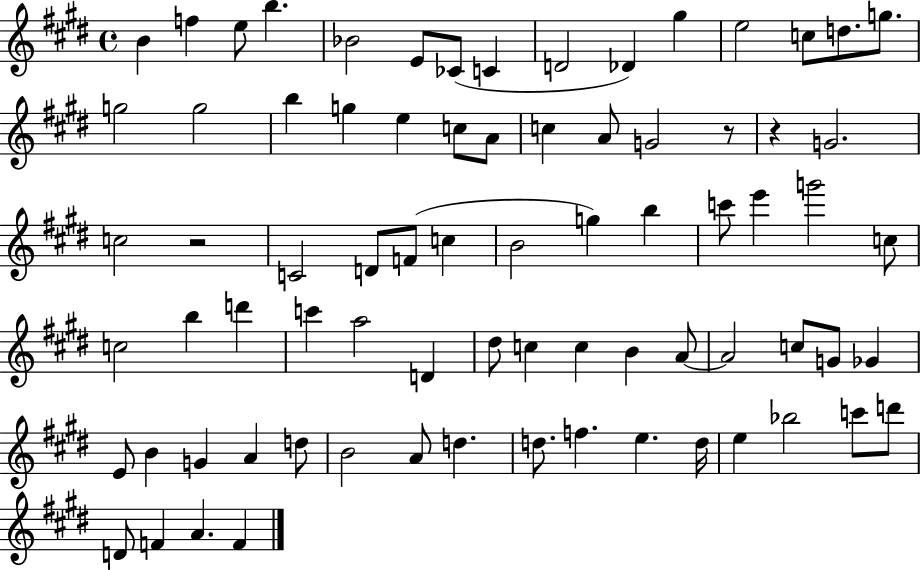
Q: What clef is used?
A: treble